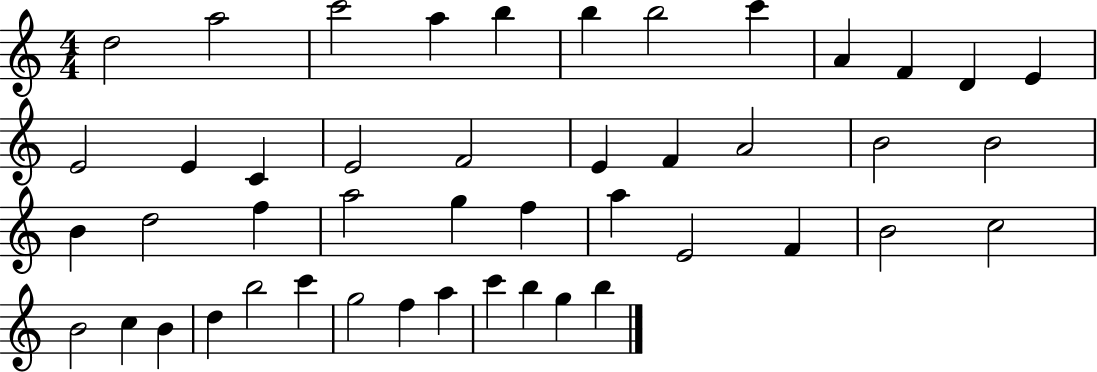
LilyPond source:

{
  \clef treble
  \numericTimeSignature
  \time 4/4
  \key c \major
  d''2 a''2 | c'''2 a''4 b''4 | b''4 b''2 c'''4 | a'4 f'4 d'4 e'4 | \break e'2 e'4 c'4 | e'2 f'2 | e'4 f'4 a'2 | b'2 b'2 | \break b'4 d''2 f''4 | a''2 g''4 f''4 | a''4 e'2 f'4 | b'2 c''2 | \break b'2 c''4 b'4 | d''4 b''2 c'''4 | g''2 f''4 a''4 | c'''4 b''4 g''4 b''4 | \break \bar "|."
}